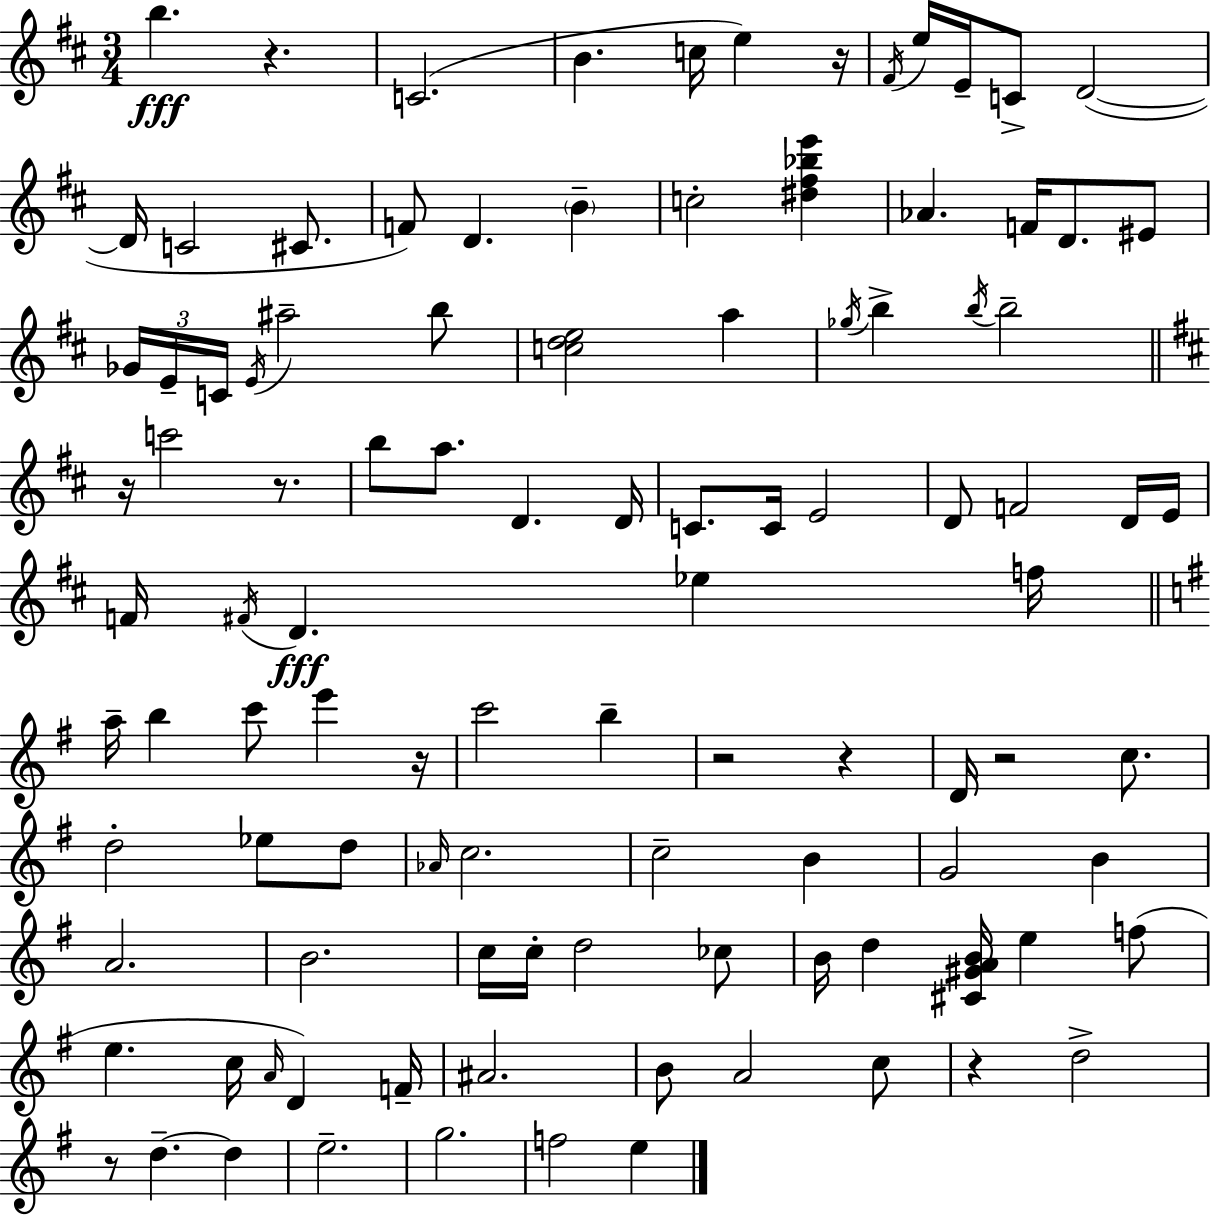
{
  \clef treble
  \numericTimeSignature
  \time 3/4
  \key d \major
  b''4.\fff r4. | c'2.( | b'4. c''16 e''4) r16 | \acciaccatura { fis'16 } e''16 e'16-- c'8-> d'2~( | \break d'16 c'2 cis'8. | f'8) d'4. \parenthesize b'4-- | c''2-. <dis'' fis'' bes'' e'''>4 | aes'4. f'16 d'8. eis'8 | \break \tuplet 3/2 { ges'16 e'16-- c'16 } \acciaccatura { e'16 } ais''2-- b''8 | <c'' d'' e''>2 a''4 | \acciaccatura { ges''16 } b''4-> \acciaccatura { b''16 } b''2-- | \bar "||" \break \key d \major r16 c'''2 r8. | b''8 a''8. d'4. d'16 | c'8. c'16 e'2 | d'8 f'2 d'16 e'16 | \break f'16 \acciaccatura { fis'16 } d'4.\fff ees''4 f''16 | \bar "||" \break \key g \major a''16-- b''4 c'''8 e'''4 r16 | c'''2 b''4-- | r2 r4 | d'16 r2 c''8. | \break d''2-. ees''8 d''8 | \grace { aes'16 } c''2. | c''2-- b'4 | g'2 b'4 | \break a'2. | b'2. | c''16 c''16-. d''2 ces''8 | b'16 d''4 <cis' gis' a' b'>16 e''4 f''8( | \break e''4. c''16 \grace { a'16 } d'4) f'16-- | ais'2. | b'8 a'2 c''8 | r4 d''2-> | \break r8 d''4.--~ d''4 | e''2.-- | g''2. | f''2 e''4 | \break \bar "|."
}